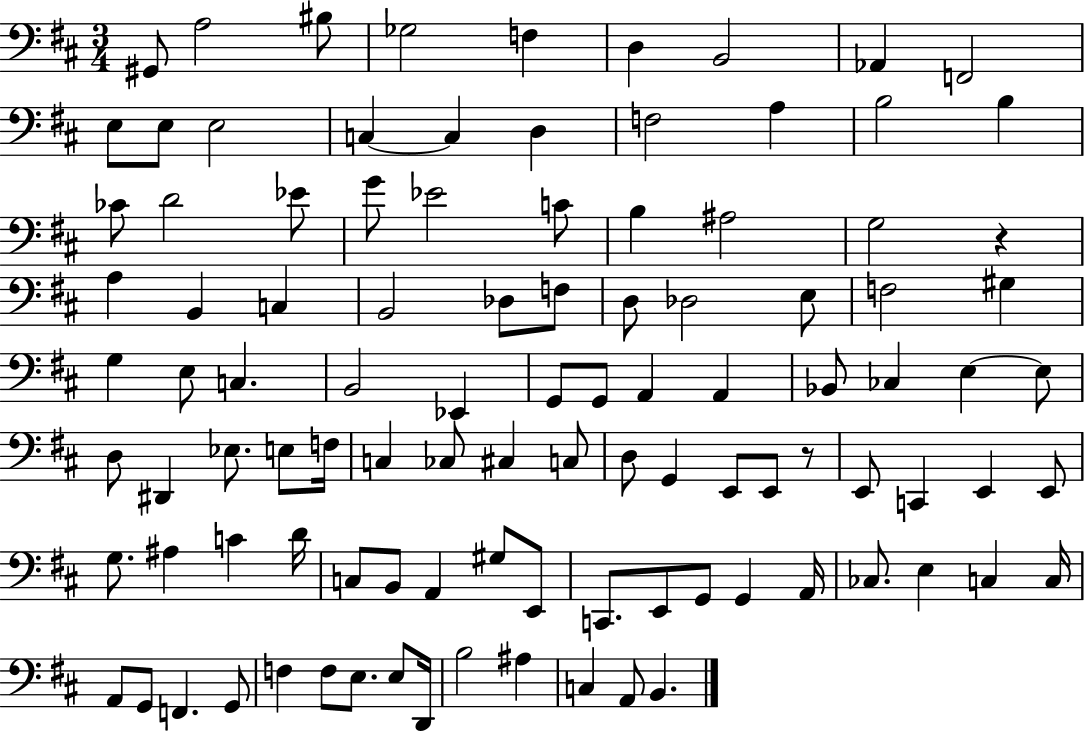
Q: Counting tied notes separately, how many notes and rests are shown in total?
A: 103